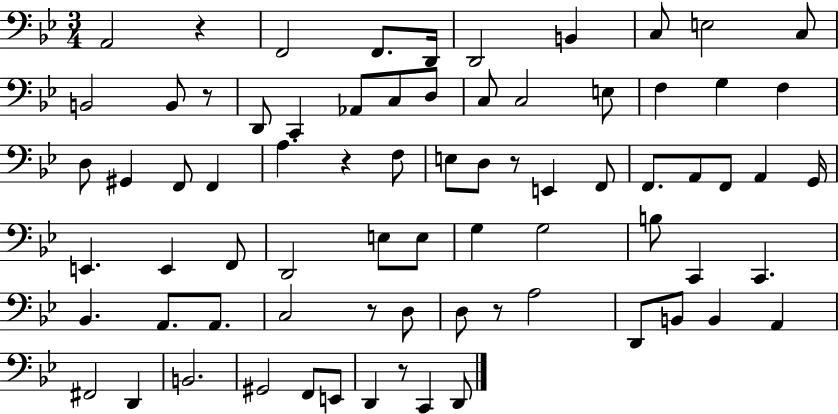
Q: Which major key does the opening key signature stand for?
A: Bb major